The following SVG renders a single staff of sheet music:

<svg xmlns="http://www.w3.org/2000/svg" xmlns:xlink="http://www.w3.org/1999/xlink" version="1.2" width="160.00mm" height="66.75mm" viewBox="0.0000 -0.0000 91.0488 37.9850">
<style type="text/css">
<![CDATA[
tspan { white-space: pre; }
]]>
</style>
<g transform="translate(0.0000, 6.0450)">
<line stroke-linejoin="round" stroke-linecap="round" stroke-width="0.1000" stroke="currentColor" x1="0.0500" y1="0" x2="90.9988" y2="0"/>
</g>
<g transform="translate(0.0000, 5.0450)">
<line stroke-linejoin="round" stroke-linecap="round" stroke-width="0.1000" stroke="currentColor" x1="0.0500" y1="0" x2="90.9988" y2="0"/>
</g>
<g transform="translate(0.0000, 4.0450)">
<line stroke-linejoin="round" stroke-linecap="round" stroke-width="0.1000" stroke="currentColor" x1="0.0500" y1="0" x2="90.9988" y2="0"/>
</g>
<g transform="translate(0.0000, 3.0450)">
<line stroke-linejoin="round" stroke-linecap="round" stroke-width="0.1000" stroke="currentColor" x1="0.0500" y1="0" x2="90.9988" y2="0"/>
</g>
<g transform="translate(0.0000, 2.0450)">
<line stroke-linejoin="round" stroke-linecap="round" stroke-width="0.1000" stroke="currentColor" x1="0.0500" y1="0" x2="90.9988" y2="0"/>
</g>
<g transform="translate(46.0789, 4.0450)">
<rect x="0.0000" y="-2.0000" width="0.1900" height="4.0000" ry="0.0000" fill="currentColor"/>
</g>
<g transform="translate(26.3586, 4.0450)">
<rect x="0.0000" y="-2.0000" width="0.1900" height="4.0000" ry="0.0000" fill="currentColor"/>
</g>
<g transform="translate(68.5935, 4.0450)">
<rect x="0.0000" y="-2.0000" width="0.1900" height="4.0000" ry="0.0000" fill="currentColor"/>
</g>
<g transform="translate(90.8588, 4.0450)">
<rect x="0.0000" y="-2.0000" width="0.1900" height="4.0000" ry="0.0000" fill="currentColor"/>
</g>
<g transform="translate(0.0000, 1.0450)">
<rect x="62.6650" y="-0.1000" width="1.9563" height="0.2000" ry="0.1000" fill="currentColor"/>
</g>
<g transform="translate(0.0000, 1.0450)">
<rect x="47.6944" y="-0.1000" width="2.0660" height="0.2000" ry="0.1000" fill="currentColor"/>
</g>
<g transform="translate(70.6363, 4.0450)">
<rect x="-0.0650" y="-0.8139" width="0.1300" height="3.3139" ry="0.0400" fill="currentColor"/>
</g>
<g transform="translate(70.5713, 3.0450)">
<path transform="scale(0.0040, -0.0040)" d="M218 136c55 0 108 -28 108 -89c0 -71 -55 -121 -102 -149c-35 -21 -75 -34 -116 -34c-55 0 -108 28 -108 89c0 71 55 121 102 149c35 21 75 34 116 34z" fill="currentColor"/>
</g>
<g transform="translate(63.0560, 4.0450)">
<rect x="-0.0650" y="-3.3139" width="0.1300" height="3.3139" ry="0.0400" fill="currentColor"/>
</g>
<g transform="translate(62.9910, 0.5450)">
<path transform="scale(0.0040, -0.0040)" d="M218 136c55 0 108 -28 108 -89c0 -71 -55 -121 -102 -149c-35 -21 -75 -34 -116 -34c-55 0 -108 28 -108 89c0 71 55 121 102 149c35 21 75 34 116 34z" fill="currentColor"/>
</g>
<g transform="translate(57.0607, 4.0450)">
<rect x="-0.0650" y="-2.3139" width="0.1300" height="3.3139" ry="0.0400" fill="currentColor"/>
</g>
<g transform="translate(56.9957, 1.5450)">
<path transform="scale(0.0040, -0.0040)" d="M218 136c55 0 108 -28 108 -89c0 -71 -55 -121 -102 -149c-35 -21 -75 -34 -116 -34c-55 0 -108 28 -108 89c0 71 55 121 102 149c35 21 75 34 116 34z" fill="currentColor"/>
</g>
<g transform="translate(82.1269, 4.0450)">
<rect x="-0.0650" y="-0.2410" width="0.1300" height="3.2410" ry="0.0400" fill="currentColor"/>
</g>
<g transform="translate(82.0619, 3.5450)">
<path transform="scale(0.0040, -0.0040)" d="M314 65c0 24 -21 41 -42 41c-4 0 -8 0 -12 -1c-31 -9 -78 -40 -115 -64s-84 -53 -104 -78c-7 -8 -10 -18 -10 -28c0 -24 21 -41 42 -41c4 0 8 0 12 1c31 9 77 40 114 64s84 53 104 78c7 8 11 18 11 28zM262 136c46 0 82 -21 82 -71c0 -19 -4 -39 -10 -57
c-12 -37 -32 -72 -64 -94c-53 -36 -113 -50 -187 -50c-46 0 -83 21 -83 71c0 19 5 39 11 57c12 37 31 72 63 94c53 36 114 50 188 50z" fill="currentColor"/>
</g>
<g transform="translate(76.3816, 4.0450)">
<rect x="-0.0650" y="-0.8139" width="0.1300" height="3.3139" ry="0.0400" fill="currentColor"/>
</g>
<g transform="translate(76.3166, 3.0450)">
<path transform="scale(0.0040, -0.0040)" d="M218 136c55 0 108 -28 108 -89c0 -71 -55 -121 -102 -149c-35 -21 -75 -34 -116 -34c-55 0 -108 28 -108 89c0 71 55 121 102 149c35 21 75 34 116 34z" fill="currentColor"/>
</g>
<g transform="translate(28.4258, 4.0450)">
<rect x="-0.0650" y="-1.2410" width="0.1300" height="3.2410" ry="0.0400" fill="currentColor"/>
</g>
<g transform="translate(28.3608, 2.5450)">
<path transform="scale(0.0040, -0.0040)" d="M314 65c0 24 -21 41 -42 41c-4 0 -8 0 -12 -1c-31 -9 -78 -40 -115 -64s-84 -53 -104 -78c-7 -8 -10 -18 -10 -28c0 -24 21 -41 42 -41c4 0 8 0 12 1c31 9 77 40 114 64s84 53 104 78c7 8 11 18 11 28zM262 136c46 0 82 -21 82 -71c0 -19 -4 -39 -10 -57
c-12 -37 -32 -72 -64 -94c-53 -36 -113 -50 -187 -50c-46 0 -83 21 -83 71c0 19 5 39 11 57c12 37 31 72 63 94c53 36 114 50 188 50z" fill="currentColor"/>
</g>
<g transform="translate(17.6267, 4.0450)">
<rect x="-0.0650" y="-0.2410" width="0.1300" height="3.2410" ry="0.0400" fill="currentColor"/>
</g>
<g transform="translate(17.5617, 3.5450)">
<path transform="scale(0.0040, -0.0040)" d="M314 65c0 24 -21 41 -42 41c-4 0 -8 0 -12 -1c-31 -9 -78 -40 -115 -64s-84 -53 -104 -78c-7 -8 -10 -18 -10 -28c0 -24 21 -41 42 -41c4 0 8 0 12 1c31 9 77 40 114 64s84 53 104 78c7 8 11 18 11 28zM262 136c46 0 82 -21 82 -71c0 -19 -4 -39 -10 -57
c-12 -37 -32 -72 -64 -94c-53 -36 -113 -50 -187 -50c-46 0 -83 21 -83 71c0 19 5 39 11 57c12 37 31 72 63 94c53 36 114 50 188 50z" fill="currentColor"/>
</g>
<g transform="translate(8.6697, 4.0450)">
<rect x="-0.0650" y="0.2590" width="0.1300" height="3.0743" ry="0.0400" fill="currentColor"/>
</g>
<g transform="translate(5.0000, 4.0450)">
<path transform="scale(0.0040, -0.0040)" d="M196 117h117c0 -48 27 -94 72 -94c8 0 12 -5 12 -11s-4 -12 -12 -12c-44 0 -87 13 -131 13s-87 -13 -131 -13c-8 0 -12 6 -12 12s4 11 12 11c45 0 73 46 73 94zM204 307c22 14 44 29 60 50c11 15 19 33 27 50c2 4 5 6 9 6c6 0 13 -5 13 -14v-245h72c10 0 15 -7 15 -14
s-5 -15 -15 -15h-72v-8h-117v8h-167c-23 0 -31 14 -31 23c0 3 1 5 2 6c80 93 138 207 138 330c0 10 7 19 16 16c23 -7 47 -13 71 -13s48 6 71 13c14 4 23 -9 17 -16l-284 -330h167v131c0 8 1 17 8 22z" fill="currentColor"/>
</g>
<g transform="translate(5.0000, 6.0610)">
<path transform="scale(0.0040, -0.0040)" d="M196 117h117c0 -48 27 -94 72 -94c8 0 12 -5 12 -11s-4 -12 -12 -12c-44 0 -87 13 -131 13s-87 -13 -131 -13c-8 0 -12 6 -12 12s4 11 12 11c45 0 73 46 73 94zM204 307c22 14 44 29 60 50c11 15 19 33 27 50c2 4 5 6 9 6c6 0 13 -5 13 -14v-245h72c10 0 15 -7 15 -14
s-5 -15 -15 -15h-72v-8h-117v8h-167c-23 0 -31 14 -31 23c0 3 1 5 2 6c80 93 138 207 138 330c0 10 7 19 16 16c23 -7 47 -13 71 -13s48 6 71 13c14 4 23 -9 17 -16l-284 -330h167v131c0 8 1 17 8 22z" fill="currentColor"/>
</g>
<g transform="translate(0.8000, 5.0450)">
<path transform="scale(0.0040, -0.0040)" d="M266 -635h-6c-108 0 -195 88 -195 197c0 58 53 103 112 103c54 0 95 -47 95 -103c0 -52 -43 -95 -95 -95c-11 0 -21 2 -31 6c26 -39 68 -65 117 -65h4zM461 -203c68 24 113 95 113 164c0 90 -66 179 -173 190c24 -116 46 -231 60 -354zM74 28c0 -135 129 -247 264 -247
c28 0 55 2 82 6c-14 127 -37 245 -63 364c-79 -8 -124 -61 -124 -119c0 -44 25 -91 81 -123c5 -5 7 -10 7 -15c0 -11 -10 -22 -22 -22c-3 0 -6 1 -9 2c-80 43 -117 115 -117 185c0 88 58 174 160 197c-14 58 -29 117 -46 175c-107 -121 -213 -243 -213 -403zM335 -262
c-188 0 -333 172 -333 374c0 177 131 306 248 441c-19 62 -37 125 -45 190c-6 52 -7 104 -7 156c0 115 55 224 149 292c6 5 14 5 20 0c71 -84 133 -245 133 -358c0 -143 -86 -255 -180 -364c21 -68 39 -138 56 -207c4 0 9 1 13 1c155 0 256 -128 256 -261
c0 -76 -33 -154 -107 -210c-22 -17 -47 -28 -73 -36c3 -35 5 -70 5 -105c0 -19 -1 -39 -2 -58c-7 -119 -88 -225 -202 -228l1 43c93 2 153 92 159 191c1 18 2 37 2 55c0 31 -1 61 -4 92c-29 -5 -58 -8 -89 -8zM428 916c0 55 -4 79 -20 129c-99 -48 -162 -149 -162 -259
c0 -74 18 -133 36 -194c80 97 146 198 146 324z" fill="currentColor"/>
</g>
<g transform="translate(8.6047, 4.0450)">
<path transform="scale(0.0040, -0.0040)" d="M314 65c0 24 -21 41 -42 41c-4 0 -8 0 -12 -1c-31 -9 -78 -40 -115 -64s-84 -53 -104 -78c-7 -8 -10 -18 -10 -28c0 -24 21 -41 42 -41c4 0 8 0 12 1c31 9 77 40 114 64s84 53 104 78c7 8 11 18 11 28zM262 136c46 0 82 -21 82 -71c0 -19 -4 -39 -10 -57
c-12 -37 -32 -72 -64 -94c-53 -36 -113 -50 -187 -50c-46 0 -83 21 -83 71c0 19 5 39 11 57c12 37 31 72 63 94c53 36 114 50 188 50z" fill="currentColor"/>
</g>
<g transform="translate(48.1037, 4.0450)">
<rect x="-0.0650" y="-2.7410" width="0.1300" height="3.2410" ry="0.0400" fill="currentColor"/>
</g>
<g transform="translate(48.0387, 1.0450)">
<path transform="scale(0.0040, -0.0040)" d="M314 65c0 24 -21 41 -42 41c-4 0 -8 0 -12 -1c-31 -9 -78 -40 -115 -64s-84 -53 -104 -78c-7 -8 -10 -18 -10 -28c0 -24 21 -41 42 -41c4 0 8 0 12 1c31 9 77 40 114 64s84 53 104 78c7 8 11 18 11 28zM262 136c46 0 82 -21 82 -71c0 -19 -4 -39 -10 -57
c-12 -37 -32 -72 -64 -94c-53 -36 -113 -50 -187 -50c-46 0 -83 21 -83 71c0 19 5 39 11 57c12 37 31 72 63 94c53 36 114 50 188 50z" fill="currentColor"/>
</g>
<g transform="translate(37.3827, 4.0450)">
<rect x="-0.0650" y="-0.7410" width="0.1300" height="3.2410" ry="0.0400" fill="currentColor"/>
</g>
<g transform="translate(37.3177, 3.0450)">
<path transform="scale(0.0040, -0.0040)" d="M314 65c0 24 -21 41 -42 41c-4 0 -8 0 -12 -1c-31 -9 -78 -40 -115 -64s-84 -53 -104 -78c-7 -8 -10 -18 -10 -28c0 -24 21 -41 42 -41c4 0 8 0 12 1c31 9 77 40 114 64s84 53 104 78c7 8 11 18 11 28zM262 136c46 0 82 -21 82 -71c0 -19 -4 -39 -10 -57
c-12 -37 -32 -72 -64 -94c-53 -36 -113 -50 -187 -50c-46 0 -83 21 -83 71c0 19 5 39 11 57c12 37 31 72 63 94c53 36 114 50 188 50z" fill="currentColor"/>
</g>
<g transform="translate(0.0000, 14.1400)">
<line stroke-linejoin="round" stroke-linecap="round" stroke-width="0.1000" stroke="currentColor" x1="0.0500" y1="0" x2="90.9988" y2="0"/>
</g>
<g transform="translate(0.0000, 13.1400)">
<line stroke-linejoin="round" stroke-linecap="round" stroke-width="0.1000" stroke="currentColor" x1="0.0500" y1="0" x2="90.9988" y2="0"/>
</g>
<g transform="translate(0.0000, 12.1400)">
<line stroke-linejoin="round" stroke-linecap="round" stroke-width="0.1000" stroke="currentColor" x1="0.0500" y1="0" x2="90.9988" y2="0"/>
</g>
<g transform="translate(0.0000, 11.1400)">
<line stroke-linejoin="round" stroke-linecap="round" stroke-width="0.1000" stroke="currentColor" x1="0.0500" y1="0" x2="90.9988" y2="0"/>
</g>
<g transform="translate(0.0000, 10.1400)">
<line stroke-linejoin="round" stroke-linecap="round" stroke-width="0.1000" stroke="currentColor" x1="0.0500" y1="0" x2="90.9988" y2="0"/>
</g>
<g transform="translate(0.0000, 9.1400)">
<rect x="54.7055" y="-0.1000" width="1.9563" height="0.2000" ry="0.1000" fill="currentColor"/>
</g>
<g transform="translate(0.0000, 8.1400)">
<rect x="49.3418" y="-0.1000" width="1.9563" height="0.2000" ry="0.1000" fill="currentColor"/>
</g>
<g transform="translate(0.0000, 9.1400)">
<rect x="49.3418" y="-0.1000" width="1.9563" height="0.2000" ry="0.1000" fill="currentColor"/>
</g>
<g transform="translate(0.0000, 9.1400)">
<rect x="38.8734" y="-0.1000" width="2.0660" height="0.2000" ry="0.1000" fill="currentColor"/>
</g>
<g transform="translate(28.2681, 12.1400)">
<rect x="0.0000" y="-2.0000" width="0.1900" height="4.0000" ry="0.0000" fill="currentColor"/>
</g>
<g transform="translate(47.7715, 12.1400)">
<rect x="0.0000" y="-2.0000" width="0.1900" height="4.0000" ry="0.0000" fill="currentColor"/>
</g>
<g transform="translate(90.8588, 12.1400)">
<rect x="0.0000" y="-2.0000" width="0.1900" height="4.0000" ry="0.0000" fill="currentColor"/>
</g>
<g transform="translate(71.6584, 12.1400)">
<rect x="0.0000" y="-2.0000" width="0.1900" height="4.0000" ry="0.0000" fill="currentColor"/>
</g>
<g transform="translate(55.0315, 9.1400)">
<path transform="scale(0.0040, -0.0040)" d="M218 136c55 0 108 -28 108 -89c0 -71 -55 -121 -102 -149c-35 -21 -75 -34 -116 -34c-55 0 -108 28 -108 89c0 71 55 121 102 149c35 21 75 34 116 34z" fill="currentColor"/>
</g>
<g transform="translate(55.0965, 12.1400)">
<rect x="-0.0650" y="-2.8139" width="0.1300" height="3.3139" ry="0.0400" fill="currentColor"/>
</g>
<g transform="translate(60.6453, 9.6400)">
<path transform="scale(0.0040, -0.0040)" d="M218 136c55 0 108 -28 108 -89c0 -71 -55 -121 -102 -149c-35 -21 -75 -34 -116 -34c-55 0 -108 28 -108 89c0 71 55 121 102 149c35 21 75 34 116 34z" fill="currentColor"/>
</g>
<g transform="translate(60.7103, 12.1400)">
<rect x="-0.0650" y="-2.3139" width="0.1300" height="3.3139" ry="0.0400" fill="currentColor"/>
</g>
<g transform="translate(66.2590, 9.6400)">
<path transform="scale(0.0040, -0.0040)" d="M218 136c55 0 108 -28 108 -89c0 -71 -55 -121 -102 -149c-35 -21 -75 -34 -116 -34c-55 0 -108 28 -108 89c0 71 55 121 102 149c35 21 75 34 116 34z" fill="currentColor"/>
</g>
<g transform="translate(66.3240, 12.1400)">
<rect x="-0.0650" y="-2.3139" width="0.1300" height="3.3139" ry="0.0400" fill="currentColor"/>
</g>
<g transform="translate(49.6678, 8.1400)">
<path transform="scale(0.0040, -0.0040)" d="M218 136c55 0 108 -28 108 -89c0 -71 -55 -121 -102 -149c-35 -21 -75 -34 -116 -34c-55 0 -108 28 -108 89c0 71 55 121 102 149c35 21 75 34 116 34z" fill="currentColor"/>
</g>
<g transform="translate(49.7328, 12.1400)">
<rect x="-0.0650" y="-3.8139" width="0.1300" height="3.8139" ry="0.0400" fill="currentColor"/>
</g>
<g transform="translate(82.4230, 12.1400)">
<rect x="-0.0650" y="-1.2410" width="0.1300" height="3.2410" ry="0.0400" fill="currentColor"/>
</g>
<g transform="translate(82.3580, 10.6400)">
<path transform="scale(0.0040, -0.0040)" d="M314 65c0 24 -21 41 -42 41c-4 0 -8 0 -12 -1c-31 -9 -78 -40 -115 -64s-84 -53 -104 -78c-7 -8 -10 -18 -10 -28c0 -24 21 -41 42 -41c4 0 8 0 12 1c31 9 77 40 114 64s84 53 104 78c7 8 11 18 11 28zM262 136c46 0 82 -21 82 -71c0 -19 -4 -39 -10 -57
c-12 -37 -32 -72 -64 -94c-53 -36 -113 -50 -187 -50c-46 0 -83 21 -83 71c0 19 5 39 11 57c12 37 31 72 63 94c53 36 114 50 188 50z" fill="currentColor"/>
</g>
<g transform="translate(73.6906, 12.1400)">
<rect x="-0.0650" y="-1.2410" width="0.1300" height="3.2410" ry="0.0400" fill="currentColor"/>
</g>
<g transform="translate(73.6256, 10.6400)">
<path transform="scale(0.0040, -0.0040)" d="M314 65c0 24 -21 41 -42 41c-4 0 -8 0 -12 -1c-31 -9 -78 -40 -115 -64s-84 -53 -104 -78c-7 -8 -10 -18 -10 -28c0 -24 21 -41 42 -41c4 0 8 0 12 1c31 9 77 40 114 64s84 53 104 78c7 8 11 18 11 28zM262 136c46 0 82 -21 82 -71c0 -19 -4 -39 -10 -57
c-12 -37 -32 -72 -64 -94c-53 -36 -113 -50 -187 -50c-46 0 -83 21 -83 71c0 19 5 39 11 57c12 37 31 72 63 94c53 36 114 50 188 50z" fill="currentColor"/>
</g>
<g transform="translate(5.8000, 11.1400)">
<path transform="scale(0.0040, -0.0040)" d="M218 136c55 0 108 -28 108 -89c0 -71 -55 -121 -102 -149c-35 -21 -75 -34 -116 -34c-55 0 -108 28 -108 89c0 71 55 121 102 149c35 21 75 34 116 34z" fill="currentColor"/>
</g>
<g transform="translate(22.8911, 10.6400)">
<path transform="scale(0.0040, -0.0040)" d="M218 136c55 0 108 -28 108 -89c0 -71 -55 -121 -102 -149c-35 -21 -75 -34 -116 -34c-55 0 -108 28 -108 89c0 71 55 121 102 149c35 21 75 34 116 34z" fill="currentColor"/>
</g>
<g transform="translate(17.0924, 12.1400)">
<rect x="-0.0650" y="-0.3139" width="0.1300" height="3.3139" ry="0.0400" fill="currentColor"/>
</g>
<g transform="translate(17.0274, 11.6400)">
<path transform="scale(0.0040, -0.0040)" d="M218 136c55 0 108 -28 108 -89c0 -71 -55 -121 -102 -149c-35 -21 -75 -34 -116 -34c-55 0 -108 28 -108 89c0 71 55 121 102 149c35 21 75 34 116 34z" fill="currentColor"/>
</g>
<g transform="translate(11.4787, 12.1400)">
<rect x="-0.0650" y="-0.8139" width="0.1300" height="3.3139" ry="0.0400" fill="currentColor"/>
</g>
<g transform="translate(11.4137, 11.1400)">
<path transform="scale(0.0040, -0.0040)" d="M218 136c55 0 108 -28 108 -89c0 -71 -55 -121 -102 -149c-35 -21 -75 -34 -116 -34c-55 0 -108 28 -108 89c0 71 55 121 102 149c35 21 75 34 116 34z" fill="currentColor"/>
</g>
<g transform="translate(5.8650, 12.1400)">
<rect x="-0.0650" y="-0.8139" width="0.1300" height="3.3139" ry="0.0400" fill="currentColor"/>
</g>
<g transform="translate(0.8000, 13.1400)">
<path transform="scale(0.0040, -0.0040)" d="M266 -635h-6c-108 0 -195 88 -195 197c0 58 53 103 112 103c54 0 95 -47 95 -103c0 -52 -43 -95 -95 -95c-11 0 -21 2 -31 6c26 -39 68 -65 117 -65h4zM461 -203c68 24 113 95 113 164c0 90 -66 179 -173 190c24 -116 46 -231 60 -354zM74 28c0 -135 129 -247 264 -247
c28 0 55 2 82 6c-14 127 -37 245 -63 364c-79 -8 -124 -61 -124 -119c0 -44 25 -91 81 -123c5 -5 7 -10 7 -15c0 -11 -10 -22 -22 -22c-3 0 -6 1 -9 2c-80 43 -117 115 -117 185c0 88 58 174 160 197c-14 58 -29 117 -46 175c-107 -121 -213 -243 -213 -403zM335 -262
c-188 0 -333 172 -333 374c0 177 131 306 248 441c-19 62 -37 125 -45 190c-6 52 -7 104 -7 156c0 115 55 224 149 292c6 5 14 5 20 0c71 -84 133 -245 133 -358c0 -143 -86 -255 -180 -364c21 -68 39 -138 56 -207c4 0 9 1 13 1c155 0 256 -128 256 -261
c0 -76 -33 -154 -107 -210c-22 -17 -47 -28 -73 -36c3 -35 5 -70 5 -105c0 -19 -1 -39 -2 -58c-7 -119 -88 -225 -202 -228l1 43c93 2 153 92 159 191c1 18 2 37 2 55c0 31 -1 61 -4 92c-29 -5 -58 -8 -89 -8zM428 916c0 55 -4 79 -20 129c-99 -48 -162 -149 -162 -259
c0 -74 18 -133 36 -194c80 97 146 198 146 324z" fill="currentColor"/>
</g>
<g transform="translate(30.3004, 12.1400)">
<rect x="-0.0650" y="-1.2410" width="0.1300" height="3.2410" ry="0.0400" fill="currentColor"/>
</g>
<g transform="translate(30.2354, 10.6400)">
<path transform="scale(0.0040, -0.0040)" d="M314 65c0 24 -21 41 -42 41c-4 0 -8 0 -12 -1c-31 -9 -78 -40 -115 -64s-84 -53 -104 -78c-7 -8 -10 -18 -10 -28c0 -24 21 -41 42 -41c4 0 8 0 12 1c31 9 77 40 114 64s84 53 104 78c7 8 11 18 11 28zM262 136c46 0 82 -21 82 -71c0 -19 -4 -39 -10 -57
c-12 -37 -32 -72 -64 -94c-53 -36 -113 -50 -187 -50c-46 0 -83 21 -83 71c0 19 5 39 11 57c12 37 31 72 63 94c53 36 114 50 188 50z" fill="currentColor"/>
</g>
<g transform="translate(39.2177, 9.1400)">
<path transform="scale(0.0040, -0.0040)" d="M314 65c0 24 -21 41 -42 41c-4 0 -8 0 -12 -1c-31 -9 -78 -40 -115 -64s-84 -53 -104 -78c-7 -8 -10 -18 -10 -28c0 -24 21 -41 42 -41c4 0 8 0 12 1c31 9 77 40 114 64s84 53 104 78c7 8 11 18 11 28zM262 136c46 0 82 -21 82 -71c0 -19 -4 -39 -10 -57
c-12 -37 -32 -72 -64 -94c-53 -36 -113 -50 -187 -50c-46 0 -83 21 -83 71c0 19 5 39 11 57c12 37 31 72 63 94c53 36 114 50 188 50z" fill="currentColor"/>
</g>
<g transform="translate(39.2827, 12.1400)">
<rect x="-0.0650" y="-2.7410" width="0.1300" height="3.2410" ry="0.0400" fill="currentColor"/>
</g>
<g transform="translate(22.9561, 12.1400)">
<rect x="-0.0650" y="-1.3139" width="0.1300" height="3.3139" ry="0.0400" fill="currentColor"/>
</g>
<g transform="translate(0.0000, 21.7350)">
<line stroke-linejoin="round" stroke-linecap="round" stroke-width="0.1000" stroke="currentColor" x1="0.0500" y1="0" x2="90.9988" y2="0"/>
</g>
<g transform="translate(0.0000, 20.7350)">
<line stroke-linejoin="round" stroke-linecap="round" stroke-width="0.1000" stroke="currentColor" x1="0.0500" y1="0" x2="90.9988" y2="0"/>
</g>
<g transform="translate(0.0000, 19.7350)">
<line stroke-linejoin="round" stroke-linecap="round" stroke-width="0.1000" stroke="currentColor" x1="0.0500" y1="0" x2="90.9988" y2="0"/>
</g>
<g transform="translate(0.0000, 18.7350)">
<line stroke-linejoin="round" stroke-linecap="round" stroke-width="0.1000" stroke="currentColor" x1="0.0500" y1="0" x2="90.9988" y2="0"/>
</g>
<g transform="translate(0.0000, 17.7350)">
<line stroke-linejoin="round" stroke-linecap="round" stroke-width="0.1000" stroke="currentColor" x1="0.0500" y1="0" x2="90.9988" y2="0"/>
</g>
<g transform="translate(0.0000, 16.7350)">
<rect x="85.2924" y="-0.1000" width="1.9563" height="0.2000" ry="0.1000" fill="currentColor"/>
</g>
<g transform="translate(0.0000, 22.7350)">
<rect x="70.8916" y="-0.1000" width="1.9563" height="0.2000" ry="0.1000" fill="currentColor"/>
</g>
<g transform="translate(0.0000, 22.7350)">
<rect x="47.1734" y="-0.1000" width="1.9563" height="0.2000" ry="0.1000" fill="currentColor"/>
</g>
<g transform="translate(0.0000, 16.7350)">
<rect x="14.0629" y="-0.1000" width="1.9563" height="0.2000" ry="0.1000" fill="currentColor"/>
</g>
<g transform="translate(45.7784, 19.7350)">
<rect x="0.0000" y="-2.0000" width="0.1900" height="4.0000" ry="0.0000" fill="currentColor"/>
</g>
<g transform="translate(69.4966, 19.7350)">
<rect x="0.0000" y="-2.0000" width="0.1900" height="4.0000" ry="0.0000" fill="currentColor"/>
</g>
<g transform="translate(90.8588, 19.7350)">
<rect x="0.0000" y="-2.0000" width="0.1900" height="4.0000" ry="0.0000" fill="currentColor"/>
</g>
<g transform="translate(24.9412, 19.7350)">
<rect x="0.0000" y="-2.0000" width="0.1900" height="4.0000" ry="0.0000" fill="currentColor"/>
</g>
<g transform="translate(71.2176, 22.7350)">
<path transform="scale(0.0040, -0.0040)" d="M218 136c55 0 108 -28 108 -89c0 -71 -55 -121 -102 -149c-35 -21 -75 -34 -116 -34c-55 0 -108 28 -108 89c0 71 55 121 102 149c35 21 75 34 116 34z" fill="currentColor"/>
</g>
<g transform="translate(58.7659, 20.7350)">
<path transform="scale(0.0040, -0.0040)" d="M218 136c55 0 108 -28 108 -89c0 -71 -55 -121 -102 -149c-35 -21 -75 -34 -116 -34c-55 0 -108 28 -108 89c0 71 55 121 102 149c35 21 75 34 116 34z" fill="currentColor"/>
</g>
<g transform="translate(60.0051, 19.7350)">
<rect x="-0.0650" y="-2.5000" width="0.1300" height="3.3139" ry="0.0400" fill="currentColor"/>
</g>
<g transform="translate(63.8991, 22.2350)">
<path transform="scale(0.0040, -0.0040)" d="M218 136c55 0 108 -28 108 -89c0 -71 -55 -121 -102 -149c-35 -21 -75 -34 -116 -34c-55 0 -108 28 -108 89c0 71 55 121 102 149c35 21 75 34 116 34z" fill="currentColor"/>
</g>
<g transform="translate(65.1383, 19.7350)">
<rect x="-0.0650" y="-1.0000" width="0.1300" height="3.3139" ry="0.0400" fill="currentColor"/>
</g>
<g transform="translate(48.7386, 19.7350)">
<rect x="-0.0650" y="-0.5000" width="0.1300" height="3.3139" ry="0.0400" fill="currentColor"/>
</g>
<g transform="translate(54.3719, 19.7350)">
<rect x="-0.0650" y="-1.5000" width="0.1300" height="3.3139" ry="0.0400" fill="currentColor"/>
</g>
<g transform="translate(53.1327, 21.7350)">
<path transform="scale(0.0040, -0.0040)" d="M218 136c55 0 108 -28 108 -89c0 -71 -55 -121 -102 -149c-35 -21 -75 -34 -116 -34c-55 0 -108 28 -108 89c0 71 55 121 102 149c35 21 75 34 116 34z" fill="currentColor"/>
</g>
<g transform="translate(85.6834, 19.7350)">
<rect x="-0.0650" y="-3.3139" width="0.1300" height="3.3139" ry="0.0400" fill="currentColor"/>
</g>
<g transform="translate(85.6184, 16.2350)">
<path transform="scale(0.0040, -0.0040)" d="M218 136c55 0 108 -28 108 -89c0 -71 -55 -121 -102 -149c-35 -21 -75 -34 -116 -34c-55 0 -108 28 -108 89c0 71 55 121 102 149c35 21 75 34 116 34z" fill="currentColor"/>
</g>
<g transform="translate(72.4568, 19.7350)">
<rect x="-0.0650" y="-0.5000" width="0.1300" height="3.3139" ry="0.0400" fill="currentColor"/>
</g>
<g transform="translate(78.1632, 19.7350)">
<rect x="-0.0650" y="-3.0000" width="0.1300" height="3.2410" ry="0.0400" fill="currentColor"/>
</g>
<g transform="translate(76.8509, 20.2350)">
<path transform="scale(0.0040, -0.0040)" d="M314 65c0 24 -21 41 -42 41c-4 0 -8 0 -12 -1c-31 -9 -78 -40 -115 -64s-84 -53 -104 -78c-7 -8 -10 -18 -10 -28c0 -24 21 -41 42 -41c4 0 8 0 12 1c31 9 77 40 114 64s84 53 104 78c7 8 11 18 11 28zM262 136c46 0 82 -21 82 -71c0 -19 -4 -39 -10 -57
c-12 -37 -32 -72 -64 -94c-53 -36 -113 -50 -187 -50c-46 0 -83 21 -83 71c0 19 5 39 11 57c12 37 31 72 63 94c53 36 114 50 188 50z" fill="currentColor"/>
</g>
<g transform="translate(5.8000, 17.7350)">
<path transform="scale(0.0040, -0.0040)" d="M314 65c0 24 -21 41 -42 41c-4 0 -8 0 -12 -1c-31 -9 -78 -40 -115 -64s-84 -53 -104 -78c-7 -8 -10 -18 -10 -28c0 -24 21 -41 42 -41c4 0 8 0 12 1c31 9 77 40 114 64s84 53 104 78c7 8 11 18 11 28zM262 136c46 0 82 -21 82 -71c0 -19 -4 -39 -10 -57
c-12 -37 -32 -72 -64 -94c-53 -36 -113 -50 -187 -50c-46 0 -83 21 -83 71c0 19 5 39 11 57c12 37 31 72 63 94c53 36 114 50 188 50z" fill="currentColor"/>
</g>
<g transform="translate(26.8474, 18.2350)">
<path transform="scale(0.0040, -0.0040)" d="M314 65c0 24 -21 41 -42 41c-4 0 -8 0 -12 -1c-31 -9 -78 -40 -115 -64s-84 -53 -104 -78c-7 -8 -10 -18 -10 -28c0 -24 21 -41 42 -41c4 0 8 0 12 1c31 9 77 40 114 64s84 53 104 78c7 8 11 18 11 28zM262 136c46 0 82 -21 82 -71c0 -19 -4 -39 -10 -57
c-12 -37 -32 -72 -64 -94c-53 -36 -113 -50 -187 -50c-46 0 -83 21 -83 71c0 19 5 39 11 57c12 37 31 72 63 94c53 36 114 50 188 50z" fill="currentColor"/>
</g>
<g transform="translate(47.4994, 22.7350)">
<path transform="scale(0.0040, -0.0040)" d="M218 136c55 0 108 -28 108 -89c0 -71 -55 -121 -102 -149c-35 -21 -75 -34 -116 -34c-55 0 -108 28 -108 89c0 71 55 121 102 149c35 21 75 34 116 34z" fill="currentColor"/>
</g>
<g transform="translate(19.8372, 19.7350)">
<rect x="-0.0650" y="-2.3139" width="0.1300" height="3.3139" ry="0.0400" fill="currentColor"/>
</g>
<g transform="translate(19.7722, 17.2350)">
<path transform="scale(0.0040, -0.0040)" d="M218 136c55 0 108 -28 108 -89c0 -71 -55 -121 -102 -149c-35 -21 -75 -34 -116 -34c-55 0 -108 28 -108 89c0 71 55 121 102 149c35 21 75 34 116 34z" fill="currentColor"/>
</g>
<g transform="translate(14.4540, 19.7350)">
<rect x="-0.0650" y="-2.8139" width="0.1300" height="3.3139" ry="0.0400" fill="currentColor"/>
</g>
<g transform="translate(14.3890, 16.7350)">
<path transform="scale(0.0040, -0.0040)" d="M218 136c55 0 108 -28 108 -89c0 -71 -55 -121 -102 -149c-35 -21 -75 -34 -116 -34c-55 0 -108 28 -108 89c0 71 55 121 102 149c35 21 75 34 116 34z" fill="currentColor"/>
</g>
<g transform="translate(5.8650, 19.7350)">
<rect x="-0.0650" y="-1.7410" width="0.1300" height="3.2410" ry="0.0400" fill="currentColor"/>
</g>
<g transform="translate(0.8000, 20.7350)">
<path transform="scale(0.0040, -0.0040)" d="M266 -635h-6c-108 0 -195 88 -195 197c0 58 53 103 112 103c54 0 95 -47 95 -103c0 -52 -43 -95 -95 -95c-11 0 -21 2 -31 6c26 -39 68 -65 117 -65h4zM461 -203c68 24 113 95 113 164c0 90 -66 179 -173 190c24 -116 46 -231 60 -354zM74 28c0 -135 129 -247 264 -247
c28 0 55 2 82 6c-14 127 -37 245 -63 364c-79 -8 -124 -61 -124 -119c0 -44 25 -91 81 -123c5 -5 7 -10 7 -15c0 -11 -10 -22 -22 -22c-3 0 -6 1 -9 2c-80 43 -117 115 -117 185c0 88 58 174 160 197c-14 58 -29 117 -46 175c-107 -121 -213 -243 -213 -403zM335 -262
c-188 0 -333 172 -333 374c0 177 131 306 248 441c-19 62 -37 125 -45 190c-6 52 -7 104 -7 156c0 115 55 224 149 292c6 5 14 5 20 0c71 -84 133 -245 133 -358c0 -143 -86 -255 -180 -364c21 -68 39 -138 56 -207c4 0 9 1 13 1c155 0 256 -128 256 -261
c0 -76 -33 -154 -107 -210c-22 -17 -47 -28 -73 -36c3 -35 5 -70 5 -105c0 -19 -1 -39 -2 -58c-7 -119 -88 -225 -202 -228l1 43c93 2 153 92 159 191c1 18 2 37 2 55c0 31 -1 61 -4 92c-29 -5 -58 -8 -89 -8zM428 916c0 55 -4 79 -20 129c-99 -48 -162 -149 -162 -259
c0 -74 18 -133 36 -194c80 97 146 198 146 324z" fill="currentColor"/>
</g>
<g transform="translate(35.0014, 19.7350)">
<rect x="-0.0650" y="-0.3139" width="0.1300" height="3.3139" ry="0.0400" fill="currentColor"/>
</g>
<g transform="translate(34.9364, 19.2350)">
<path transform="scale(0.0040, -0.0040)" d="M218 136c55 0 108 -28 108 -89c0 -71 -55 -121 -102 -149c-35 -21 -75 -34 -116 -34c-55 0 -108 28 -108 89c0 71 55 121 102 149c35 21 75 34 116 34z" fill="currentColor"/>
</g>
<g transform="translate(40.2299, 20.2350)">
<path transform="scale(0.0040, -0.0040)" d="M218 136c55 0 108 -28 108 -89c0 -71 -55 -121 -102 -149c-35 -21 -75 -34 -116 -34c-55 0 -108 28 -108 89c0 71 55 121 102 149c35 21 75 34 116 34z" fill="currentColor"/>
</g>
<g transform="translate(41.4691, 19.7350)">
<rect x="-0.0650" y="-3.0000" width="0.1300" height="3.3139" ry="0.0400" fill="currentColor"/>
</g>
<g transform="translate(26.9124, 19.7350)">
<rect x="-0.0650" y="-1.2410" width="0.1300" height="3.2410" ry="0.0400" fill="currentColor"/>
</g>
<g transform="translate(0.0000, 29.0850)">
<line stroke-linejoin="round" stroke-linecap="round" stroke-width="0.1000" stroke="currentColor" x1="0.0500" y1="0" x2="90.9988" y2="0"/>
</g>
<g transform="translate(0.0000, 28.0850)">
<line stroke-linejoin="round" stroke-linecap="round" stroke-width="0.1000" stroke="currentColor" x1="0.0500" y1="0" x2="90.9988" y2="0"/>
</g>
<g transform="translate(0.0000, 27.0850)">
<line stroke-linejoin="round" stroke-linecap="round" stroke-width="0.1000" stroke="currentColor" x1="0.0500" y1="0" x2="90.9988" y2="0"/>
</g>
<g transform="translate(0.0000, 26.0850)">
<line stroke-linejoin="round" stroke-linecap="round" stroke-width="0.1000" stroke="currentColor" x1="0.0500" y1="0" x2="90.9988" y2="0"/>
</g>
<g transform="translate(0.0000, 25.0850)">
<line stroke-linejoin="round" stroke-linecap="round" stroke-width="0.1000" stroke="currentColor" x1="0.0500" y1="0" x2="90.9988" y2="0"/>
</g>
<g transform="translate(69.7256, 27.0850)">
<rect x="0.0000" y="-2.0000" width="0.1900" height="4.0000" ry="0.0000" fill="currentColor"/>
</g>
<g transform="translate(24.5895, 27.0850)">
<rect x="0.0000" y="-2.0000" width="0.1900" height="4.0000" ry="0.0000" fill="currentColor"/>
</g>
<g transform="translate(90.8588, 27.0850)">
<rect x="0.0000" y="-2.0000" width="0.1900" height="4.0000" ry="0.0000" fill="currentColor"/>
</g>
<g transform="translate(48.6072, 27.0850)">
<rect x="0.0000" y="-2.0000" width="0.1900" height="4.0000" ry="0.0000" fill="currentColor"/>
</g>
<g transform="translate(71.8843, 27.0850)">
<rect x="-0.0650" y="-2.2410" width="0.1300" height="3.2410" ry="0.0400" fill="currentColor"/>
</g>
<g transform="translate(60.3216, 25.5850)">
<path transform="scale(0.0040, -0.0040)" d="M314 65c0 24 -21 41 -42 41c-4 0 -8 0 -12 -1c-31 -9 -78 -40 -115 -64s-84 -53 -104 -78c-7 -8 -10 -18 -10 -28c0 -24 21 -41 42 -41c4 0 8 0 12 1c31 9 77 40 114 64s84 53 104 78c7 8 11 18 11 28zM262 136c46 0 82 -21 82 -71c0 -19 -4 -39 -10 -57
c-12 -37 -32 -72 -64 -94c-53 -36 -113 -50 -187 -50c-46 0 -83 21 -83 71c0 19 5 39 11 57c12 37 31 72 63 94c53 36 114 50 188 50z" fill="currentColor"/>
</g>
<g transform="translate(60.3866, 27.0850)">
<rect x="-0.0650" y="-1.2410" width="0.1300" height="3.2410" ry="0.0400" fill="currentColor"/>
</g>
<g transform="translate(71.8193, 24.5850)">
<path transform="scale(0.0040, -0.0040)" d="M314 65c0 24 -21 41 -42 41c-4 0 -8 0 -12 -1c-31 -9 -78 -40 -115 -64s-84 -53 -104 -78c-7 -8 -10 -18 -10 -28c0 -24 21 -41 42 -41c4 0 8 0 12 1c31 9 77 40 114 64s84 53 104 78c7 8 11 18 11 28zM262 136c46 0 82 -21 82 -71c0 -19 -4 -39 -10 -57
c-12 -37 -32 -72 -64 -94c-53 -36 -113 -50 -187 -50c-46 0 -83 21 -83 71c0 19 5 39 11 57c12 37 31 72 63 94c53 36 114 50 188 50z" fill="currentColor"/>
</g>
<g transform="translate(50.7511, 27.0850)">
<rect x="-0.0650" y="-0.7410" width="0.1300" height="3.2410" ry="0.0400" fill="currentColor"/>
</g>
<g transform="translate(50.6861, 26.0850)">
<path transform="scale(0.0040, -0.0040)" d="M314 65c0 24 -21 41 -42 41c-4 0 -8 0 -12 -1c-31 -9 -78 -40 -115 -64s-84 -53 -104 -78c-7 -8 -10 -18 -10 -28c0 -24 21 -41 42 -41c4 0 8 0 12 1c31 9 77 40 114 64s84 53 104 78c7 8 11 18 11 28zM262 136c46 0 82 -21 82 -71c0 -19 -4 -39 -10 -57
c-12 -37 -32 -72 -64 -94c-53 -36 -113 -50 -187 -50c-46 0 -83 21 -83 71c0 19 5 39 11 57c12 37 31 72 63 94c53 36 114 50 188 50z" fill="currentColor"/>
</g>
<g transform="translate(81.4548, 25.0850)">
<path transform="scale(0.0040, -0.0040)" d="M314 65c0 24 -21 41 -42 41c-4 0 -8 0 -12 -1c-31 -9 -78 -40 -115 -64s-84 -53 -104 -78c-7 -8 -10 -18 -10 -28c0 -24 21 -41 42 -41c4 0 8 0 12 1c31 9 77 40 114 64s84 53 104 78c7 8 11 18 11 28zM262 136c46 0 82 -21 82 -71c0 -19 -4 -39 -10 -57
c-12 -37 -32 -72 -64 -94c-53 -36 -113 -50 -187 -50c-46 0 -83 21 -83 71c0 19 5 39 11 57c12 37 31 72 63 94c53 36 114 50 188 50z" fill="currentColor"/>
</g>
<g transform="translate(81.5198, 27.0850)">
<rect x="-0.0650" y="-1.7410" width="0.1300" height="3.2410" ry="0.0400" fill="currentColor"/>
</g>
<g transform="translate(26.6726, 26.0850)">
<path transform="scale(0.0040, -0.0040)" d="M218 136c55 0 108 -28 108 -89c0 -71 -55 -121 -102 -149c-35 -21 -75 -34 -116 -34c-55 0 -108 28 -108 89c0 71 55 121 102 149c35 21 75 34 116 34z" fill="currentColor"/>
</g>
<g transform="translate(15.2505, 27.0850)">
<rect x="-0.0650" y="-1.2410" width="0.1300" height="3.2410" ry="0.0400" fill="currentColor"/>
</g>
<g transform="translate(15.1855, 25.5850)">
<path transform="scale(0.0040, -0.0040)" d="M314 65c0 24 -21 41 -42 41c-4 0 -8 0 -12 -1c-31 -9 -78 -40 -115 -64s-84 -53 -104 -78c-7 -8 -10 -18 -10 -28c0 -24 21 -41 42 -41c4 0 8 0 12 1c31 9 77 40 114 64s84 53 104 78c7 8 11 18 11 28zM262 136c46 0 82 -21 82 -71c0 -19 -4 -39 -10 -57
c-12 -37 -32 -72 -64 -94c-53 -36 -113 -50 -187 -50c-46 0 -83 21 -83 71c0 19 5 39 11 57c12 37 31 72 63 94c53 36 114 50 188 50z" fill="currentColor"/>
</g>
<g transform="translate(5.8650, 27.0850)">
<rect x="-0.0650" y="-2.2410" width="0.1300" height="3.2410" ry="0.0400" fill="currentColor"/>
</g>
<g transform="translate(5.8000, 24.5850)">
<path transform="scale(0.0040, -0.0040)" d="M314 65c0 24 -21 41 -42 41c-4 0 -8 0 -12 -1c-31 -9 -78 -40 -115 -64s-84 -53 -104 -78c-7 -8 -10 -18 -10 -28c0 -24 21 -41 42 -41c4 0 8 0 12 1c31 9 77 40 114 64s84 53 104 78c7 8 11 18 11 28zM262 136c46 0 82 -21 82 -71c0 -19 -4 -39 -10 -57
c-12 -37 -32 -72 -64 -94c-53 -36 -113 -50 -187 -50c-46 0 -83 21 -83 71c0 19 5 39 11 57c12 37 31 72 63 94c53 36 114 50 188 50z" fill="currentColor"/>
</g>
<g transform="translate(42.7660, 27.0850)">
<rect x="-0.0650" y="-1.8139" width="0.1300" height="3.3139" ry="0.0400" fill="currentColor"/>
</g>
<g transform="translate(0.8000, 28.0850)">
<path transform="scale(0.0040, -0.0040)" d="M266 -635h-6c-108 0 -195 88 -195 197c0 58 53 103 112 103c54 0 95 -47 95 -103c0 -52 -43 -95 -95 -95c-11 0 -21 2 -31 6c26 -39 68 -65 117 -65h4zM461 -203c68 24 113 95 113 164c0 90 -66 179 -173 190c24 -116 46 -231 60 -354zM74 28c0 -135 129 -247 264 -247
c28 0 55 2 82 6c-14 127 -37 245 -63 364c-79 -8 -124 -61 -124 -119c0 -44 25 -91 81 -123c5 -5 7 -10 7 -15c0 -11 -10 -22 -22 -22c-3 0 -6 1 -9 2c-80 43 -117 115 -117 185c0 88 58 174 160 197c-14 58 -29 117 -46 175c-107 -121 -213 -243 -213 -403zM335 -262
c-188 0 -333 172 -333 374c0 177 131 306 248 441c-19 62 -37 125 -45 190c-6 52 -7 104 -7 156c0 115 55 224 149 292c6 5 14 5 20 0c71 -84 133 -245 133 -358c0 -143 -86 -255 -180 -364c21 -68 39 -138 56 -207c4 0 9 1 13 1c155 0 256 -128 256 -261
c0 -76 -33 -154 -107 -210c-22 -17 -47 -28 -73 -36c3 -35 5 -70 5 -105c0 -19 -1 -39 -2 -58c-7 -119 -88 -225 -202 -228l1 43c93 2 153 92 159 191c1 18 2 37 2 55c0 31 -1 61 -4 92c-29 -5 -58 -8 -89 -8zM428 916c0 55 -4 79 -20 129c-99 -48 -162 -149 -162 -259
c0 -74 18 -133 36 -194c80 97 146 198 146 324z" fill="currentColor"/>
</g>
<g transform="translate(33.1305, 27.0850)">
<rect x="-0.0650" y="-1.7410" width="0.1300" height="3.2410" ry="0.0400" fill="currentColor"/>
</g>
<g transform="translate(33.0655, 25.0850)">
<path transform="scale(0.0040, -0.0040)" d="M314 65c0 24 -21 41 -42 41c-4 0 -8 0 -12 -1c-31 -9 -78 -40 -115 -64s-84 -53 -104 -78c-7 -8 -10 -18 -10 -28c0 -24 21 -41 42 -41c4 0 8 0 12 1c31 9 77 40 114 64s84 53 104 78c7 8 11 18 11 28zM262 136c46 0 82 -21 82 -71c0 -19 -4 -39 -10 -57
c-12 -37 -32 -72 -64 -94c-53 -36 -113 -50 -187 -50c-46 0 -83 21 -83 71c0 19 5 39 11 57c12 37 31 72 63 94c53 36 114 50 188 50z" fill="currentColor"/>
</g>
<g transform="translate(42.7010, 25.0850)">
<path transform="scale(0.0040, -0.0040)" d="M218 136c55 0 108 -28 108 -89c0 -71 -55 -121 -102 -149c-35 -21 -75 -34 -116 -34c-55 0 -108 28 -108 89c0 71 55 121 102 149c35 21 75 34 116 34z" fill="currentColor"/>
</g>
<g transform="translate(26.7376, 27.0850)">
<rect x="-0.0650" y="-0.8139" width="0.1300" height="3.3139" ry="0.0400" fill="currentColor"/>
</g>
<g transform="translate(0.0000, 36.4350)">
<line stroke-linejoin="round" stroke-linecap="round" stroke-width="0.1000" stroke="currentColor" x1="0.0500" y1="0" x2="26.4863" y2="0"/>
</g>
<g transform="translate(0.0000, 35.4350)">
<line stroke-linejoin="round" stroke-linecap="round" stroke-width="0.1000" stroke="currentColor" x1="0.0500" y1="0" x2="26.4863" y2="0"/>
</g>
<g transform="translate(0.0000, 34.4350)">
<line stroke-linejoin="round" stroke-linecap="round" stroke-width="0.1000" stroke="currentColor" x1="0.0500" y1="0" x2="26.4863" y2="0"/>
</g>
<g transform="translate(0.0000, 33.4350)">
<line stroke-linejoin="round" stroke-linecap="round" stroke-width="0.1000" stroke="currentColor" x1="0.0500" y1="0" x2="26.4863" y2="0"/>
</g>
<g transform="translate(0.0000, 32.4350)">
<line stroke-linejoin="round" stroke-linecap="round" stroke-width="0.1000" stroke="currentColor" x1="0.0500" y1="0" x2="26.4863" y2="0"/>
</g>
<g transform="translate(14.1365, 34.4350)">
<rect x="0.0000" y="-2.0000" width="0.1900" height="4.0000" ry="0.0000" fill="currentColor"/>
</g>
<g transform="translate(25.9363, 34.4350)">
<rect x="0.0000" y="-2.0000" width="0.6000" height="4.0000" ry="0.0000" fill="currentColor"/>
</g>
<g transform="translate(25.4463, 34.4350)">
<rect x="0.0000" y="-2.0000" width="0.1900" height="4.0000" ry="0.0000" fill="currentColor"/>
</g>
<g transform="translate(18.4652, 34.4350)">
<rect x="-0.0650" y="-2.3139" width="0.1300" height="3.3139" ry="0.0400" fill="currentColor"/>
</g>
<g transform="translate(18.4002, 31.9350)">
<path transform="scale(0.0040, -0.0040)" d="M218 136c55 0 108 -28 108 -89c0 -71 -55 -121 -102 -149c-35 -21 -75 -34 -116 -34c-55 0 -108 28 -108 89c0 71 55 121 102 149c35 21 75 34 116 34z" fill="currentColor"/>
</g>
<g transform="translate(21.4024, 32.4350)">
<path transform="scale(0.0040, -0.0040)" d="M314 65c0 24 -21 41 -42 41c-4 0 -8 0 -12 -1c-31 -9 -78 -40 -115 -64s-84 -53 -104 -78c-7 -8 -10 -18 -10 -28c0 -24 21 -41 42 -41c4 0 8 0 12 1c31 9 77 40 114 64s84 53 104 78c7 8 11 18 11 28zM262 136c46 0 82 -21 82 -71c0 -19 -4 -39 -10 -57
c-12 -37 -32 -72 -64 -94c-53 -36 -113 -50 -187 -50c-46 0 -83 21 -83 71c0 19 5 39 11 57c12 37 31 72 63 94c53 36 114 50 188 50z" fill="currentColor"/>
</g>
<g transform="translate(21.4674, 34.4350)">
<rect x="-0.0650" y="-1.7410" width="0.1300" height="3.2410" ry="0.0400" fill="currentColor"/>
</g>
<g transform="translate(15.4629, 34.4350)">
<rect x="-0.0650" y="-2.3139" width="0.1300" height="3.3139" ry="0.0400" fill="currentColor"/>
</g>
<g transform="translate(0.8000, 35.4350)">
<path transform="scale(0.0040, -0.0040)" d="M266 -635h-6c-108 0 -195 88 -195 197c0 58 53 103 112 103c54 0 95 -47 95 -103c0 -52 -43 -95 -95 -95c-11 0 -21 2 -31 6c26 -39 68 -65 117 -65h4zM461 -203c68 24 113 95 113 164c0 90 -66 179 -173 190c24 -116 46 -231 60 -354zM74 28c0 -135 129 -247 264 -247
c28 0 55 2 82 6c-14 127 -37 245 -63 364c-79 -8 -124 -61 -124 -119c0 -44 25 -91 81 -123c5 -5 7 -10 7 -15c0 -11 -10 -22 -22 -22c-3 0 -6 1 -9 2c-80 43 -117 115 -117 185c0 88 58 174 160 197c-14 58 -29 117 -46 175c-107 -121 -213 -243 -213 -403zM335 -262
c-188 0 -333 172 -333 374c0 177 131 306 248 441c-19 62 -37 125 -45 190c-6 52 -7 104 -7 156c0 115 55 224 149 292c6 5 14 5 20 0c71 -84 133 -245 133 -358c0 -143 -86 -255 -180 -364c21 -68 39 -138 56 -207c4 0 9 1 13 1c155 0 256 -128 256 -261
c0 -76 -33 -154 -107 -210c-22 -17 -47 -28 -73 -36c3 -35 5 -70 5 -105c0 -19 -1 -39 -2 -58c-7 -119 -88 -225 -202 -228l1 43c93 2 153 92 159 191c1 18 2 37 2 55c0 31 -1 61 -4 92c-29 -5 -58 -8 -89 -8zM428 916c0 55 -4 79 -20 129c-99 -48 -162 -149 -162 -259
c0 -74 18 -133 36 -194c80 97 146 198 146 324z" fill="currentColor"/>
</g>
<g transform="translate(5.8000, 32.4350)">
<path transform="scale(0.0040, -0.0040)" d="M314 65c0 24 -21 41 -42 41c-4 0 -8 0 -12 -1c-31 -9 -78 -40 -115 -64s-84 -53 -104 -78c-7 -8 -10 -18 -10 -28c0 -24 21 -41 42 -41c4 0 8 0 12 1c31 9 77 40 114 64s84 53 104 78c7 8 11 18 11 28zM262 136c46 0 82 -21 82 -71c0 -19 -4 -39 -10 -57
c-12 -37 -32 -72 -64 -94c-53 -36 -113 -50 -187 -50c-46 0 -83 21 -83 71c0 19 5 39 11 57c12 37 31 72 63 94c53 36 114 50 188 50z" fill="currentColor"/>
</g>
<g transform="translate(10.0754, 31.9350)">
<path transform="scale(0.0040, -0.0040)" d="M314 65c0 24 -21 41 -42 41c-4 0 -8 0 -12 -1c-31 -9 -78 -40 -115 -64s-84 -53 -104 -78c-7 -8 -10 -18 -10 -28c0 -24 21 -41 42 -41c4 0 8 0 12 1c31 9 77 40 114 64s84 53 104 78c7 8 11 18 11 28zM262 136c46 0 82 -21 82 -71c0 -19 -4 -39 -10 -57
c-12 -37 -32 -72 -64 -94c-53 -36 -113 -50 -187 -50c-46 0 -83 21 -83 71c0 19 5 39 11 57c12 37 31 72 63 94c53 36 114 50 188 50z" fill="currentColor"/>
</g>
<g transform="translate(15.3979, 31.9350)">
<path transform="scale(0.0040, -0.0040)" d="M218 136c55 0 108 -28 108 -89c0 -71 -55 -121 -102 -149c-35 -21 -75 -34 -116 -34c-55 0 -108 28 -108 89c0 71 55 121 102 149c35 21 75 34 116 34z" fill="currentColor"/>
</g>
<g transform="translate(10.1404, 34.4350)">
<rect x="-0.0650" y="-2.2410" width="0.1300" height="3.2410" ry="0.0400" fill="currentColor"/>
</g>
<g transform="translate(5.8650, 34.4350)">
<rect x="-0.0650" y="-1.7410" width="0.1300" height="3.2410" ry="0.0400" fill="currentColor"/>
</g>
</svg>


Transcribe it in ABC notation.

X:1
T:
M:4/4
L:1/8
K:C
B4 c4 | e4 d4 | a4 g2 b2 | d2 d2 c4 |
d2 d2 c2 e2 | e4 a4 | c'2 a2 g2 g2 | e4 e4 |
f4 a2 g2 | e4 c2 A2 | C2 E2 G2 D2 | C2 A4 b2 |
g4 e4 | d2 f4 f2 | d4 e4 | g4 f4 |
f4 g4 | g2 g2 f4 |]